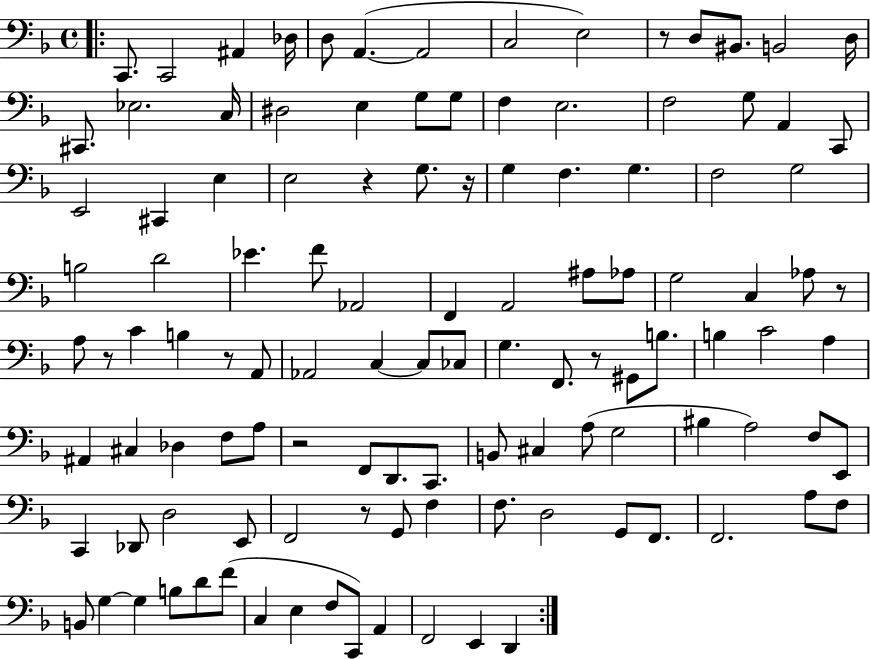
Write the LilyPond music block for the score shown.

{
  \clef bass
  \time 4/4
  \defaultTimeSignature
  \key f \major
  \repeat volta 2 { \bar ".|:" c,8. c,2 ais,4 des16 | d8 a,4.~( a,2 | c2 e2) | r8 d8 bis,8. b,2 d16 | \break cis,8. ees2. c16 | dis2 e4 g8 g8 | f4 e2. | f2 g8 a,4 c,8 | \break e,2 cis,4 e4 | e2 r4 g8. r16 | g4 f4. g4. | f2 g2 | \break b2 d'2 | ees'4. f'8 aes,2 | f,4 a,2 ais8 aes8 | g2 c4 aes8 r8 | \break a8 r8 c'4 b4 r8 a,8 | aes,2 c4~ c8 ces8 | g4. f,8. r8 gis,8 b8. | b4 c'2 a4 | \break ais,4 cis4 des4 f8 a8 | r2 f,8 d,8. c,8. | b,8 cis4 a8( g2 | bis4 a2) f8 e,8 | \break c,4 des,8 d2 e,8 | f,2 r8 g,8 f4 | f8. d2 g,8 f,8. | f,2. a8 f8 | \break b,8 g4~ g4 b8 d'8 f'8( | c4 e4 f8 c,8) a,4 | f,2 e,4 d,4 | }
}